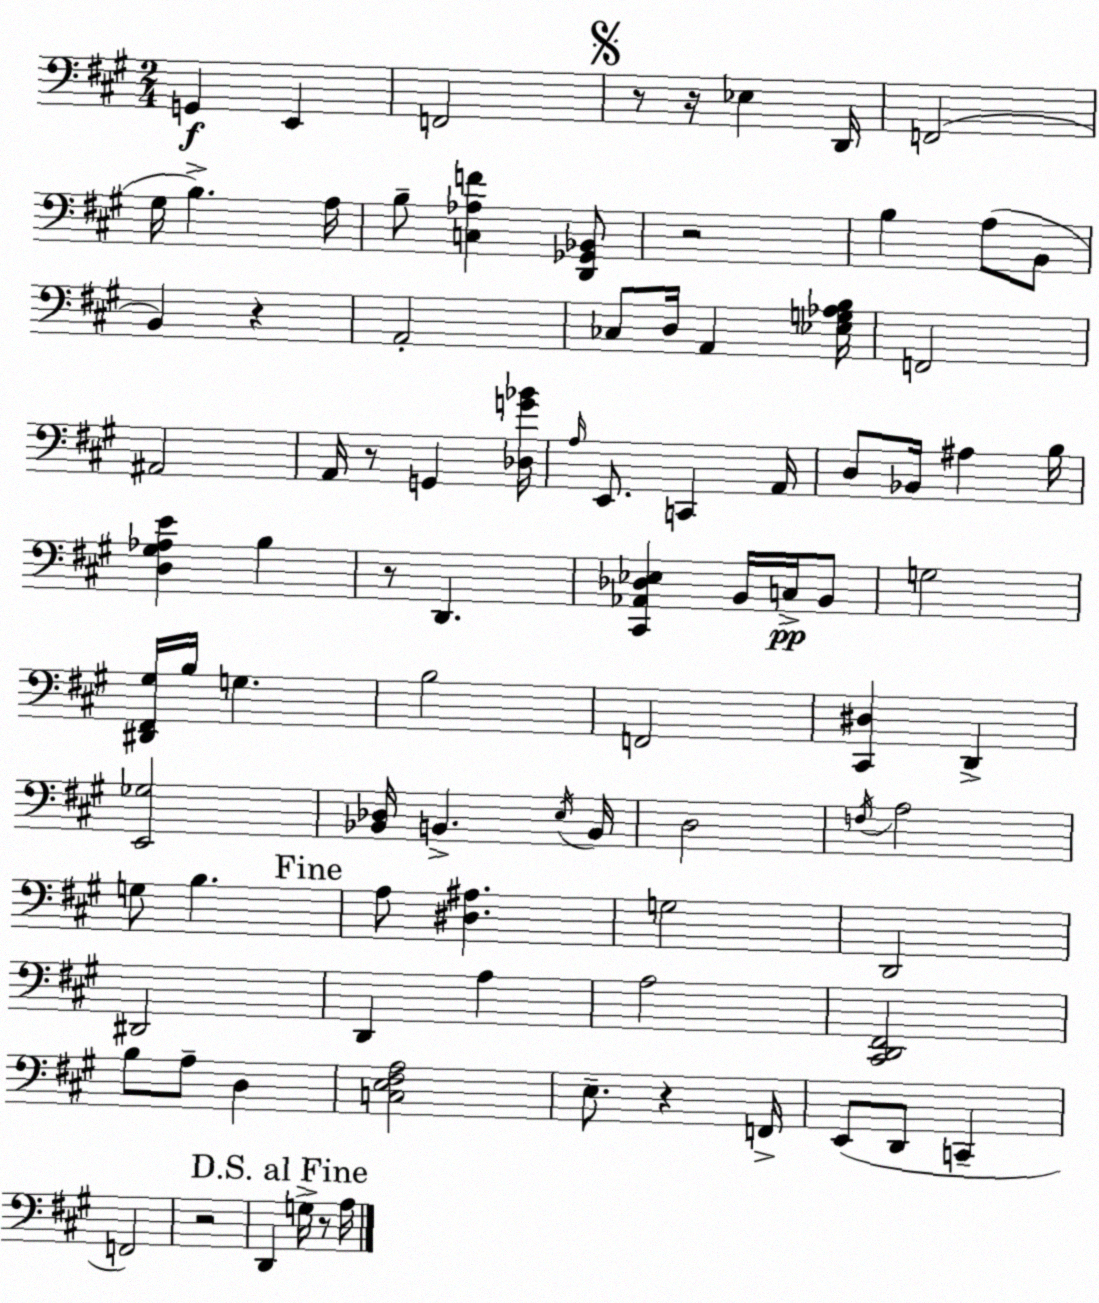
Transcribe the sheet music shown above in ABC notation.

X:1
T:
M:2/4
L:1/8
K:A clef=bass
!f!=G,,2 E,,2 | =F,,4 !segno!| z z/2 _E,2 D,,/2 | (=F,,4 |
G,/2 !accent!B,3) A,/2 | !tenuto!B, [=C,_A,=F]2 [D,,_G,,_B,,] | z4 | B,2 (A, B,, |
B,,2) z2 | .A,,4 | _C, D,/2 A,,2 [_E,=G,_A,B,]/2 | =F,,4 |
^A,,4 | A,,/2 z =G,,2 [_D,=G_B]/2 | {A,/2} E,,3/2 =C,,2 A,,/2 | D, _B,,/2 ^A,2 =B,/2 |
[D,G,_A,E]2 B,2 | z D,,3 | [C,,_A,,_D,_E,]2 B,,/2 !pp!!accent!=C,/2 B,, | =G,4 |
[^D,,F,,G,]/2 B,/2 =G,3 | B,4 | =F,,4 | [C,,^D,]2 !accent!=D,,2 |
[E,,_G,]4 | [_B,,_D,]/2 !accent!=B,,3 {/E,/2} =B,,/2 | D,4 | {/=F,/2} A,4 |
=G, B,3 "^Fine"| A, [^D,^A,]3 | =G,4 | D,,4 |
^D,,4 | D,,2 A,2 | A,4 | [C,,D,,F,,]4 |
B, !tenuto!A, D,2 | [=C,E,F,A,]4 | !tenuto!E,3/2 z2 !accent!=F,,/2 | (E,, D,, !tenuto!=C,,2 |
=F,,4) | z4 | D,,2 !accent!=G,/2 z A,/2 "^D.S. al Fine"|]